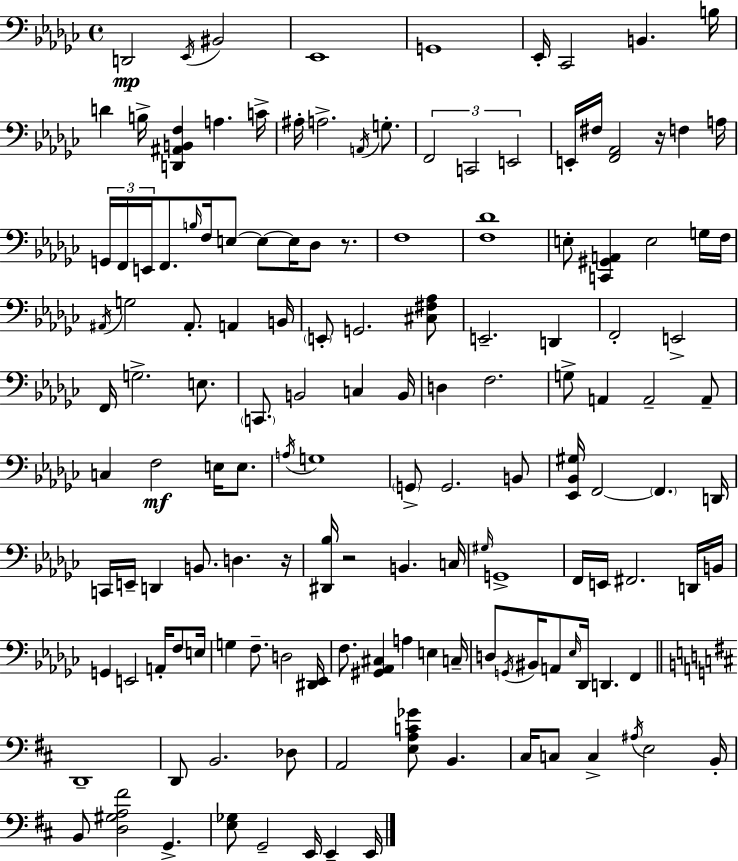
D2/h {Eb2/s} B#2/h Eb2/w G2/w Eb2/s Cb2/h B2/q. B3/s D4/q B3/s [D2,A#2,B2,F3]/q A3/q. C4/s A#3/s A3/h. {A2/s} G3/e. 3(F2/h C2/h E2/h) E2/s F#3/s [F2,Ab2]/h R/s F3/q A3/s 3(G2/s F2/s E2/s) F2/e. {B3/s} F3/s E3/e E3/e E3/s Db3/e R/e. F3/w [F3,Db4]/w E3/e [C2,G#2,A2]/q E3/h G3/s F3/s {A#2/s} G3/h A#2/e. A2/q B2/s E2/e G2/h. [C#3,F#3,Ab3]/e E2/h. D2/q F2/h E2/h F2/s G3/h. E3/e. C2/e. B2/h C3/q B2/s D3/q F3/h. G3/e A2/q A2/h A2/e C3/q F3/h E3/s E3/e. {A3/s} G3/w G2/e G2/h. B2/e [Eb2,Bb2,G#3]/s F2/h F2/q. D2/s C2/s E2/s D2/q B2/e. D3/q. R/s [D#2,Bb3]/s R/h B2/q. C3/s {G#3/s} G2/w F2/s E2/s F#2/h. D2/s B2/s G2/q E2/h A2/s F3/e E3/s G3/q F3/e. D3/h [D#2,Eb2]/s F3/e. [G#2,Ab2,C#3]/q A3/q E3/q C3/s D3/e {G2/s} B#2/s A2/e {Eb3/s} Db2/s D2/q. F2/q D2/w D2/e B2/h. Db3/e A2/h [E3,A3,C4,Gb4]/e B2/q. C#3/s C3/e C3/q {A#3/s} E3/h B2/s B2/e [D3,G#3,A3,F#4]/h G2/q. [E3,Gb3]/e G2/h E2/s E2/q E2/s